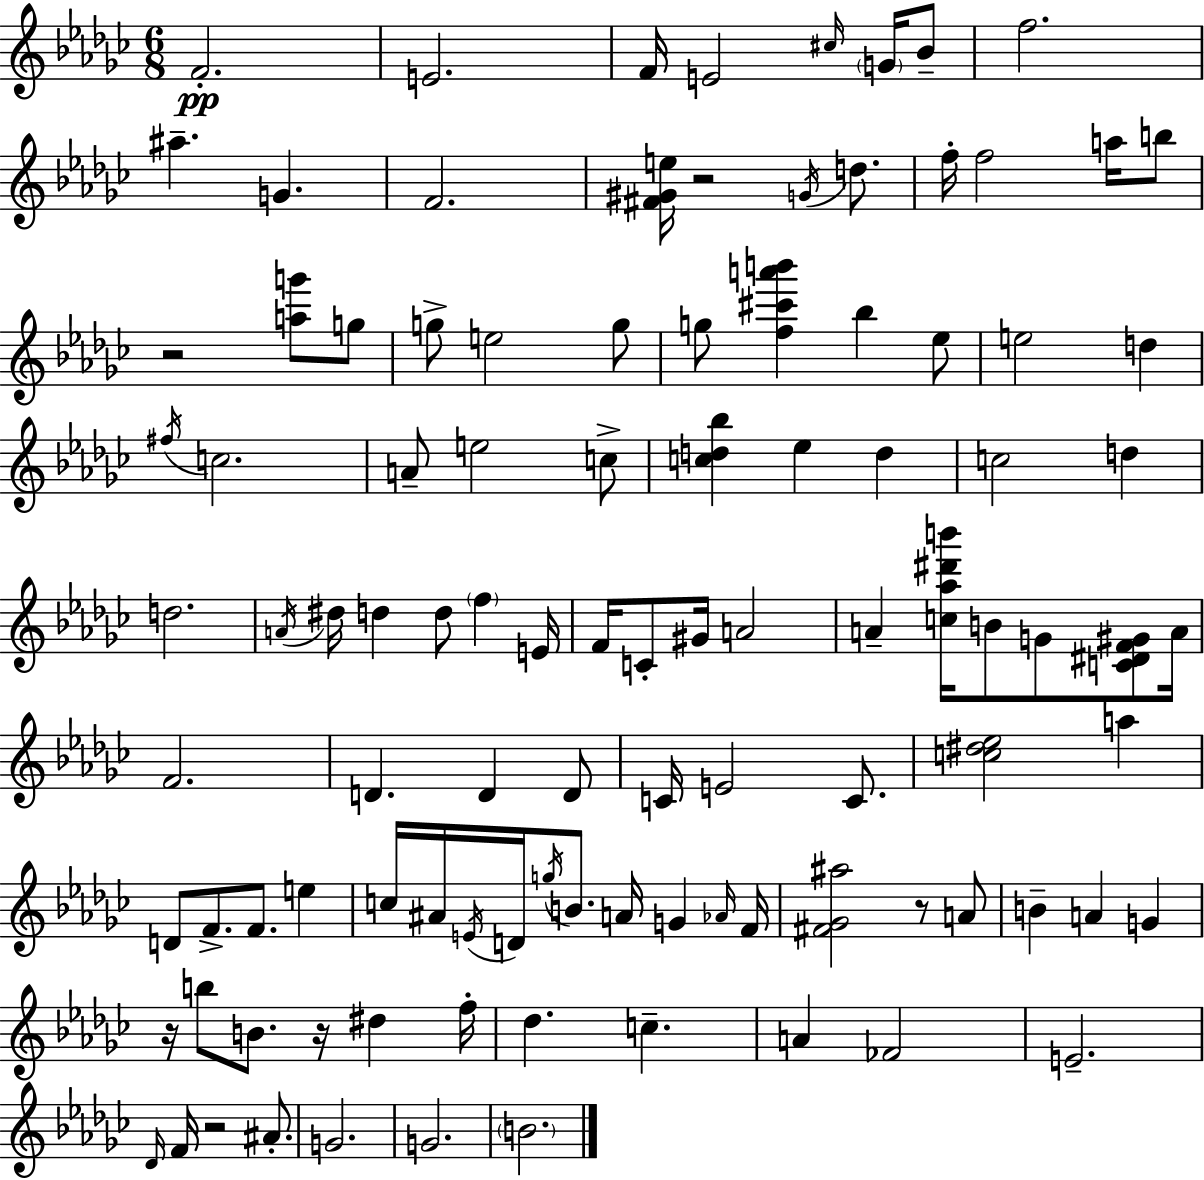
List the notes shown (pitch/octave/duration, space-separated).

F4/h. E4/h. F4/s E4/h {C#5/s} G4/s Bb4/e F5/h. A#5/q. G4/q. F4/h. [F#4,G#4,E5]/s R/h {G4/s} D5/e. F5/s F5/h A5/s B5/e R/h [A5,G6]/e G5/e G5/e E5/h G5/e G5/e [F5,C#6,A6,B6]/q Bb5/q Eb5/e E5/h D5/q {F#5/s} C5/h. A4/e E5/h C5/e [C5,D5,Bb5]/q Eb5/q D5/q C5/h D5/q D5/h. {A4/s} D#5/s D5/q D5/e F5/q E4/s F4/s C4/e G#4/s A4/h A4/q [C5,Ab5,D#6,B6]/s B4/e G4/e [C4,D#4,F4,G#4]/e A4/s F4/h. D4/q. D4/q D4/e C4/s E4/h C4/e. [C5,D#5,Eb5]/h A5/q D4/e F4/e. F4/e. E5/q C5/s A#4/s {E4/s} D4/s {G5/s} B4/e. A4/s G4/q {Ab4/s} F4/s [F#4,Gb4,A#5]/h R/e A4/e B4/q A4/q G4/q R/s B5/e B4/e. R/s D#5/q F5/s Db5/q. C5/q. A4/q Fb4/h E4/h. {Db4/s} F4/s R/h A#4/e. G4/h. G4/h. B4/h.